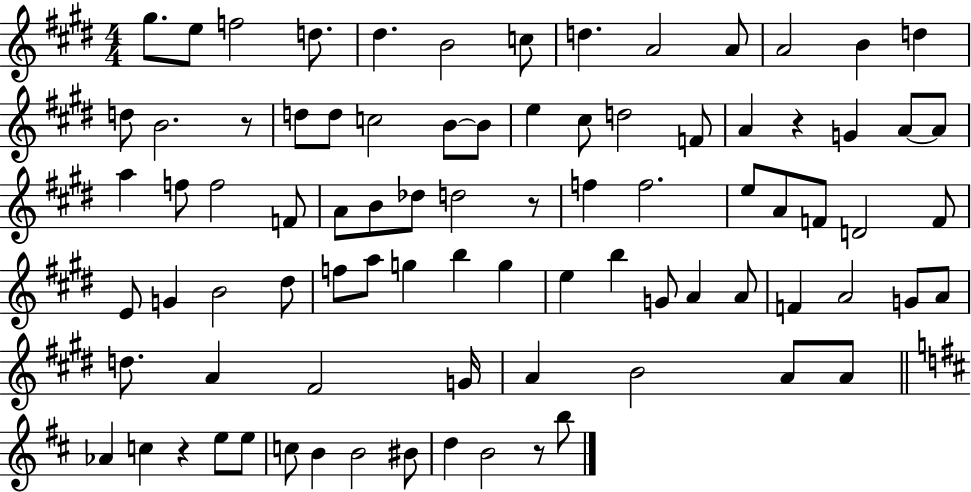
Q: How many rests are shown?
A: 5